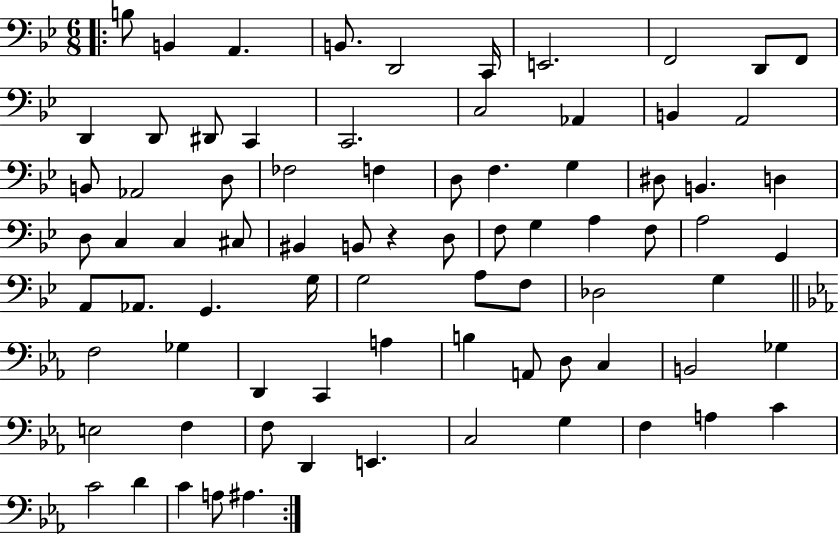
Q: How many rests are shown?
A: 1